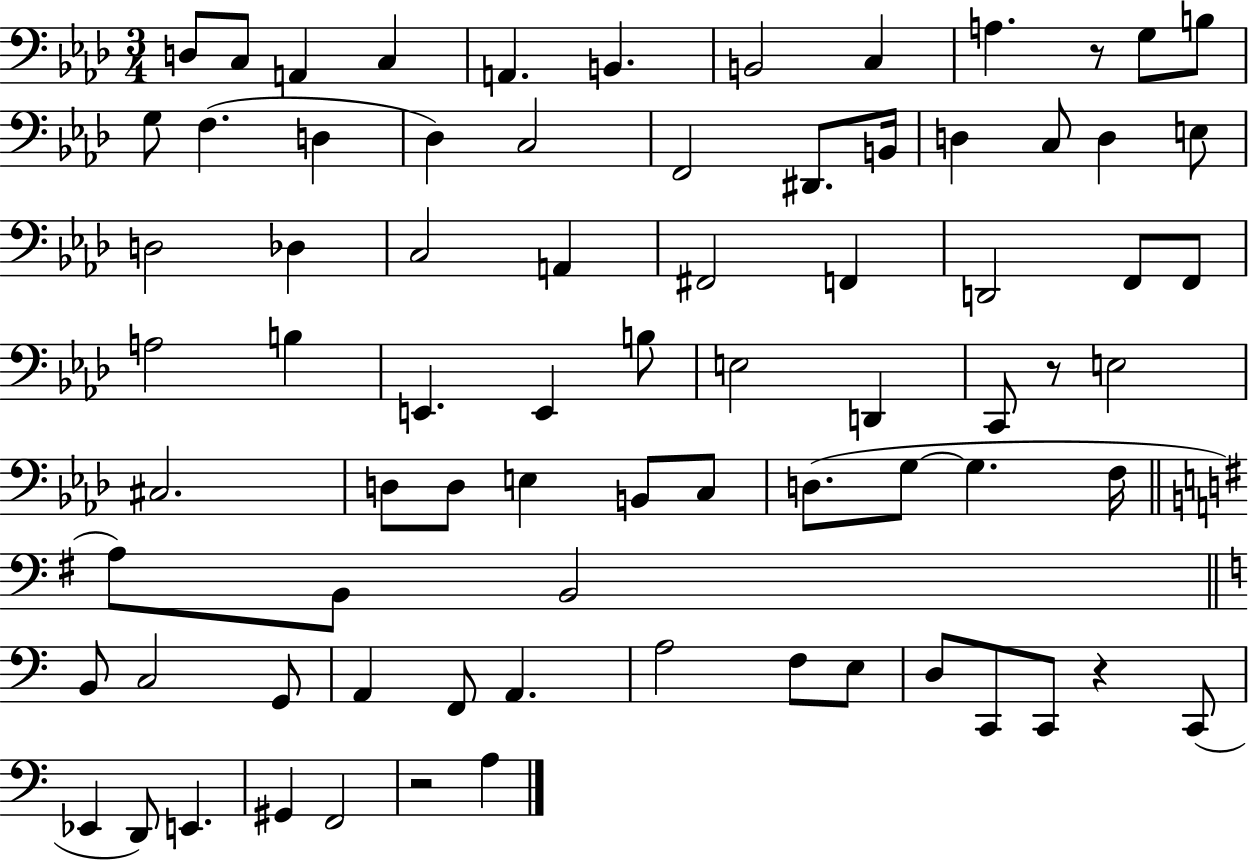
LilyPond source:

{
  \clef bass
  \numericTimeSignature
  \time 3/4
  \key aes \major
  d8 c8 a,4 c4 | a,4. b,4. | b,2 c4 | a4. r8 g8 b8 | \break g8 f4.( d4 | des4) c2 | f,2 dis,8. b,16 | d4 c8 d4 e8 | \break d2 des4 | c2 a,4 | fis,2 f,4 | d,2 f,8 f,8 | \break a2 b4 | e,4. e,4 b8 | e2 d,4 | c,8 r8 e2 | \break cis2. | d8 d8 e4 b,8 c8 | d8.( g8~ g4. f16 | \bar "||" \break \key g \major a8) b,8 b,2 | \bar "||" \break \key c \major b,8 c2 g,8 | a,4 f,8 a,4. | a2 f8 e8 | d8 c,8 c,8 r4 c,8( | \break ees,4 d,8) e,4. | gis,4 f,2 | r2 a4 | \bar "|."
}